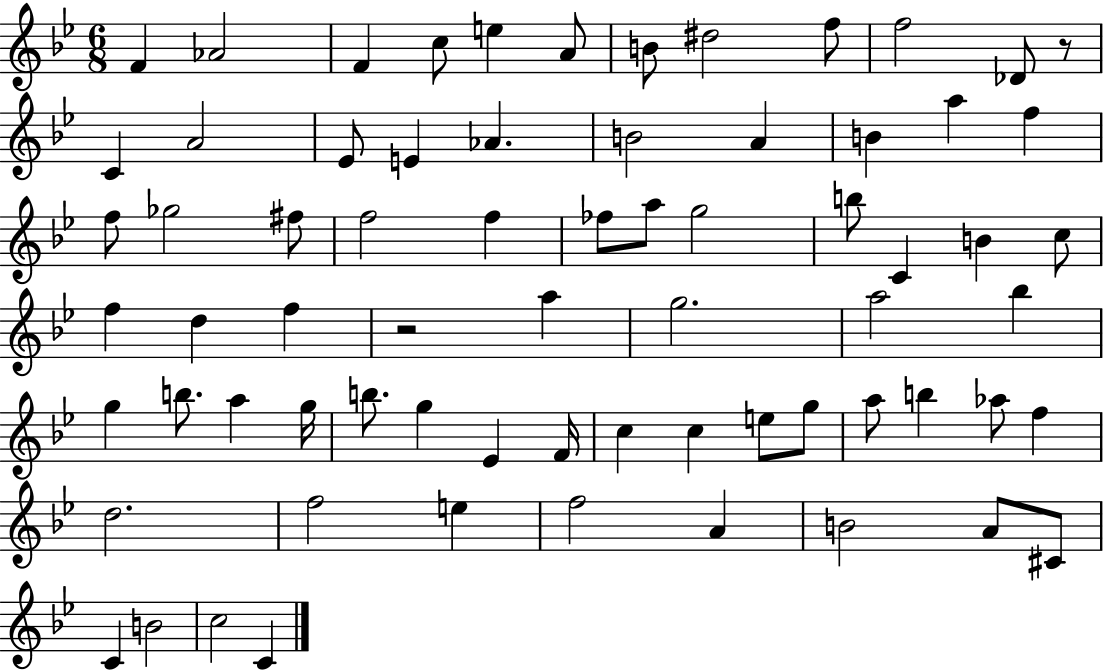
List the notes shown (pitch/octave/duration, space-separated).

F4/q Ab4/h F4/q C5/e E5/q A4/e B4/e D#5/h F5/e F5/h Db4/e R/e C4/q A4/h Eb4/e E4/q Ab4/q. B4/h A4/q B4/q A5/q F5/q F5/e Gb5/h F#5/e F5/h F5/q Fb5/e A5/e G5/h B5/e C4/q B4/q C5/e F5/q D5/q F5/q R/h A5/q G5/h. A5/h Bb5/q G5/q B5/e. A5/q G5/s B5/e. G5/q Eb4/q F4/s C5/q C5/q E5/e G5/e A5/e B5/q Ab5/e F5/q D5/h. F5/h E5/q F5/h A4/q B4/h A4/e C#4/e C4/q B4/h C5/h C4/q